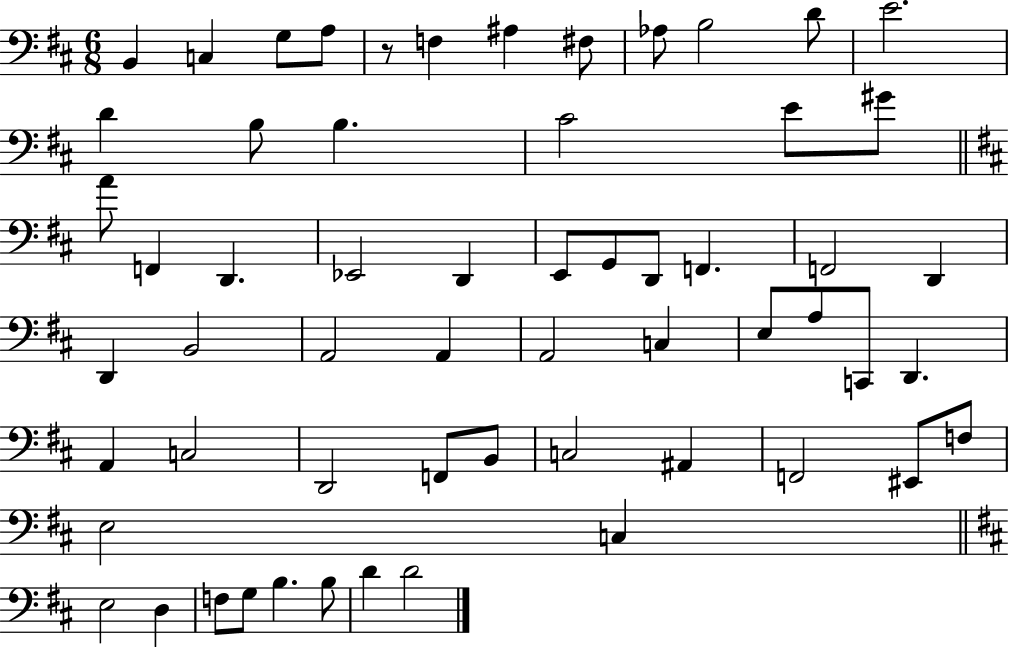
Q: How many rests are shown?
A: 1